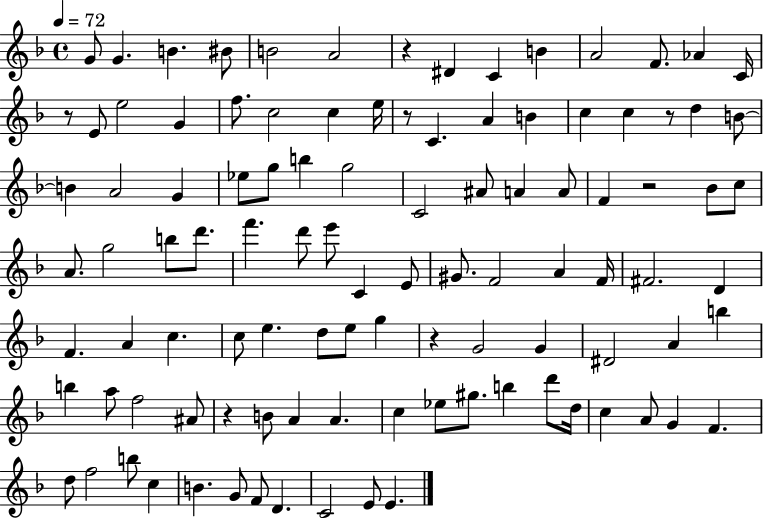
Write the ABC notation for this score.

X:1
T:
M:C
L:1/8
Q:1/4=72
K:F
G G3 =B3 ^B | =B4 A4 | z2 ^D2 C2 =B2 | A4 F3/2 _A2 C/2 |
z E e4 G2 | f3/2 c4 c2 e/2 | z C3 A2 =B2 | c2 c2 z d2 =B- |
=B2 A4 G2 | _e g =b2 g4 | C4 ^A =A2 =A | F2 z4 B c |
A3/2 g4 =b d'3/2 | f'3 d' e' C2 E | ^G3/2 F4 A2 F/2 | ^F6 D2 |
F3 A2 c3 | c e3 d e g2 | z2 G4 G2 | ^D4 A2 =b2 |
=b2 a f4 ^A | z2 =B A2 A3 | c2 _e ^g3/2 =b2 d' d/2 | c2 A G2 F3 |
d f4 =b c2 | =B3 G F D3 | C4 E E3 |]